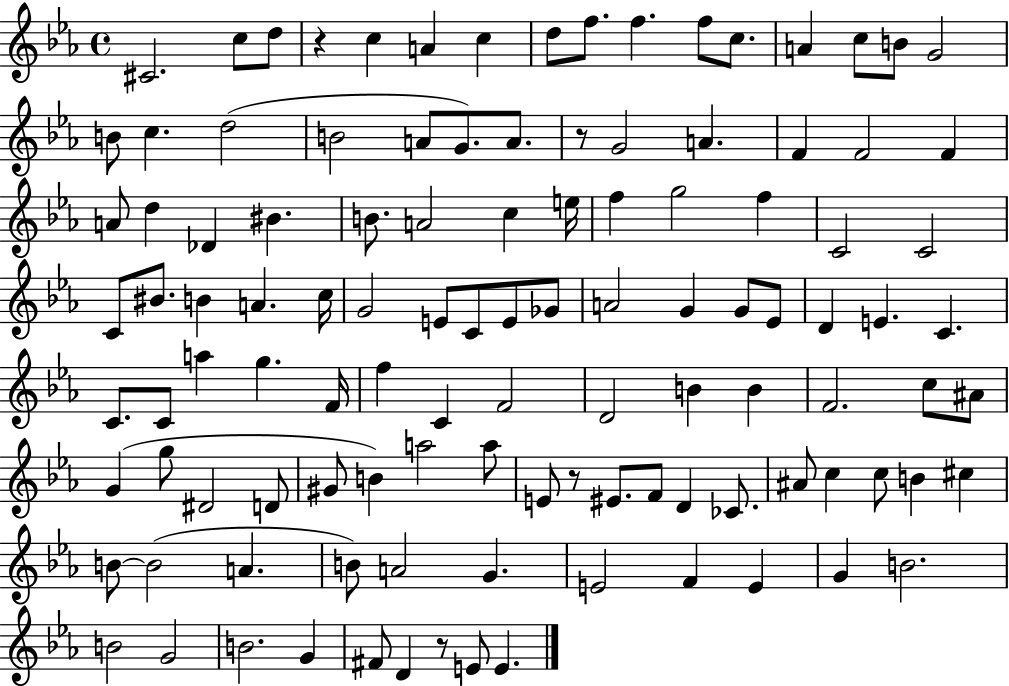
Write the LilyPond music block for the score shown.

{
  \clef treble
  \time 4/4
  \defaultTimeSignature
  \key ees \major
  cis'2. c''8 d''8 | r4 c''4 a'4 c''4 | d''8 f''8. f''4. f''8 c''8. | a'4 c''8 b'8 g'2 | \break b'8 c''4. d''2( | b'2 a'8 g'8.) a'8. | r8 g'2 a'4. | f'4 f'2 f'4 | \break a'8 d''4 des'4 bis'4. | b'8. a'2 c''4 e''16 | f''4 g''2 f''4 | c'2 c'2 | \break c'8 bis'8. b'4 a'4. c''16 | g'2 e'8 c'8 e'8 ges'8 | a'2 g'4 g'8 ees'8 | d'4 e'4. c'4. | \break c'8. c'8 a''4 g''4. f'16 | f''4 c'4 f'2 | d'2 b'4 b'4 | f'2. c''8 ais'8 | \break g'4( g''8 dis'2 d'8 | gis'8 b'4) a''2 a''8 | e'8 r8 eis'8. f'8 d'4 ces'8. | ais'8 c''4 c''8 b'4 cis''4 | \break b'8~ b'2( a'4. | b'8) a'2 g'4. | e'2 f'4 e'4 | g'4 b'2. | \break b'2 g'2 | b'2. g'4 | fis'8 d'4 r8 e'8 e'4. | \bar "|."
}